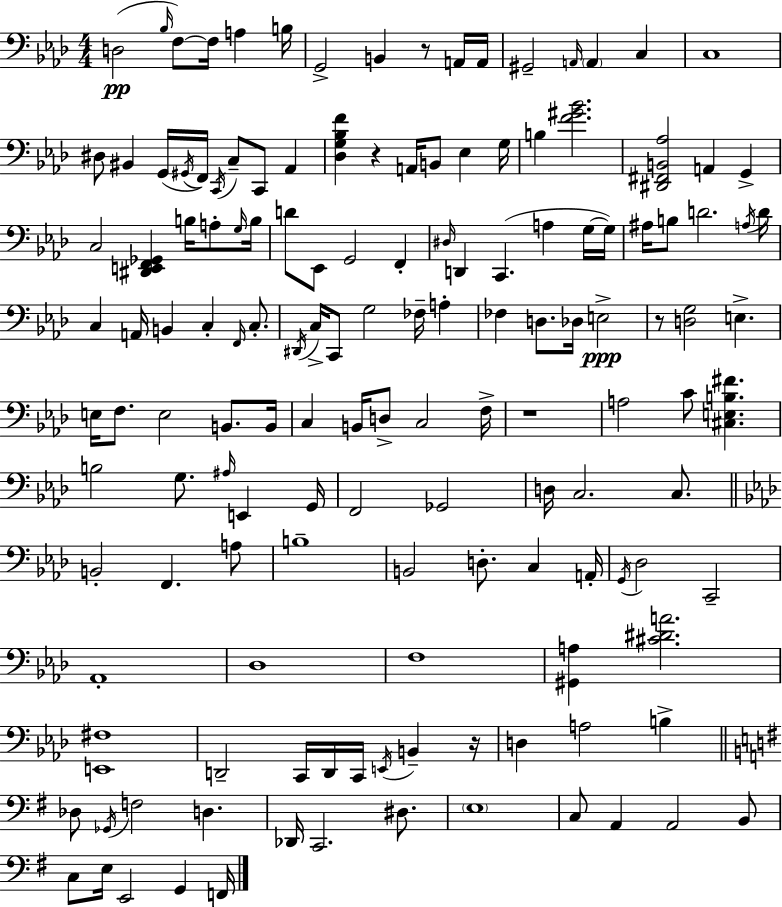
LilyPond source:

{
  \clef bass
  \numericTimeSignature
  \time 4/4
  \key aes \major
  d2(\pp \grace { bes16 } f8~) f16 a4 b16 | g,2-> b,4 r8 a,16 a,16 | gis,2-- \grace { a,16 } \parenthesize a,4 c4 | c1 | \break dis8 bis,4 g,16( \acciaccatura { gis,16 } f,16) \acciaccatura { c,16 } c8-- c,8 aes,4 | <des g bes f'>4 r4 a,16 b,8 ees4 g16 | b4 <f' gis' bes'>2. | <dis, fis, b, aes>2 a,4 g,4-> | \break c2 <dis, e, f, ges,>4 b16 a8-. \grace { g16 } b16 | d'8 ees,8 g,2 f,4-. | \grace { dis16 } d,4 c,4.( a4 g16~ g16) | ais16 b8 d'2. \acciaccatura { a16 } d'16 | \break c4 a,16 b,4 c4-. \grace { f,16 } c8.-. | \acciaccatura { dis,16 } c16-> c,8 g2 fes16-- a4-. | fes4 d8. des16 e2->\ppp | r8 <d g>2 e4.-> | \break e16 f8. e2 b,8. b,16 | c4 b,16 d8-> c2 f16-> | r1 | a2 c'8 <cis e b fis'>4. | \break b2 g8. \grace { ais16 } e,4 g,16 | f,2 ges,2 | d16 c2. c8. | \bar "||" \break \key aes \major b,2-. f,4. a8 | b1-- | b,2 d8.-. c4 a,16-. | \acciaccatura { g,16 } des2 c,2-- | \break aes,1-. | des1 | f1 | <gis, a>4 <cis' dis' a'>2. | \break <e, fis>1 | d,2-- c,16 d,16 c,16 \acciaccatura { e,16 } b,4-- r16 | d4 a2 b4-> | \bar "||" \break \key g \major des8 \acciaccatura { ges,16 } f2 d4. | des,16 c,2. dis8. | \parenthesize e1 | c8 a,4 a,2 b,8 | \break c8 e16 e,2 g,4 f,16 | \bar "|."
}